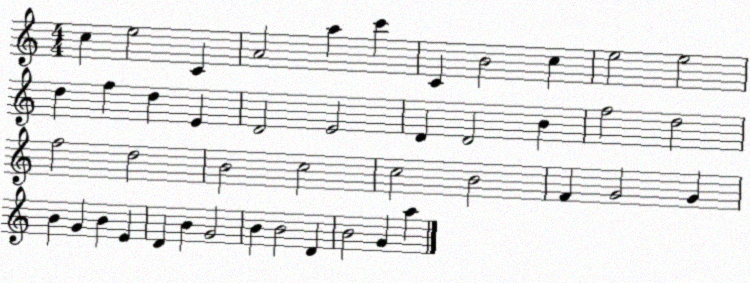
X:1
T:
M:4/4
L:1/8
K:C
c2 e4 C2 | A4 a2 c'2 | C2 B4 c2 | e4 e4 |
d2 f2 d2 E2 | D4 E4 | D2 D4 B2 | f4 d4 |
f4 d4 | B4 c4 | c4 B4 | F2 G4 G2 |
B2 G2 B2 E2 | D2 B2 G4 | B2 B4 D2 | B4 G2 a2 |]